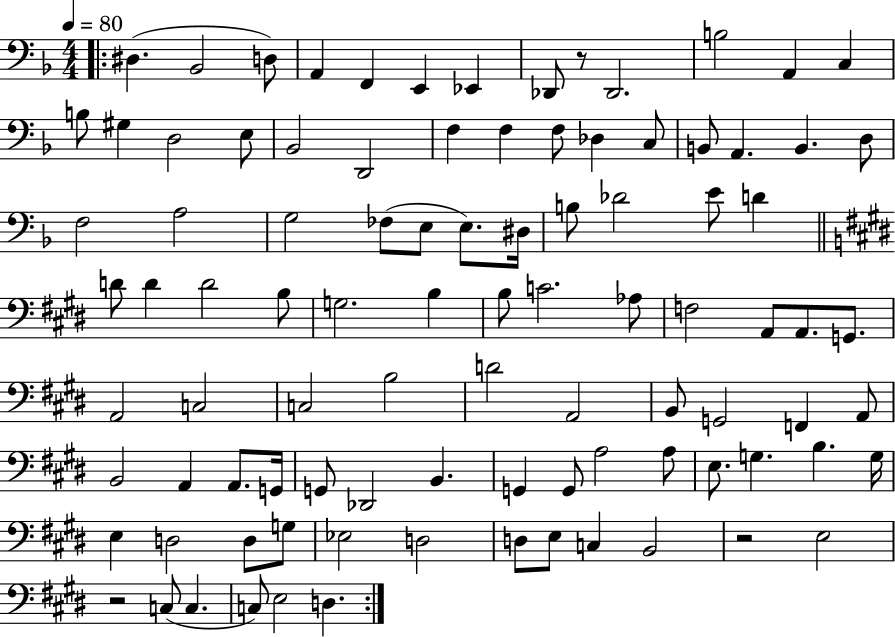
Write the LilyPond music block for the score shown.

{
  \clef bass
  \numericTimeSignature
  \time 4/4
  \key f \major
  \tempo 4 = 80
  \repeat volta 2 { \bar ".|:" dis4.( bes,2 d8) | a,4 f,4 e,4 ees,4 | des,8 r8 des,2. | b2 a,4 c4 | \break b8 gis4 d2 e8 | bes,2 d,2 | f4 f4 f8 des4 c8 | b,8 a,4. b,4. d8 | \break f2 a2 | g2 fes8( e8 e8.) dis16 | b8 des'2 e'8 d'4 | \bar "||" \break \key e \major d'8 d'4 d'2 b8 | g2. b4 | b8 c'2. aes8 | f2 a,8 a,8. g,8. | \break a,2 c2 | c2 b2 | d'2 a,2 | b,8 g,2 f,4 a,8 | \break b,2 a,4 a,8. g,16 | g,8 des,2 b,4. | g,4 g,8 a2 a8 | e8. g4. b4. g16 | \break e4 d2 d8 g8 | ees2 d2 | d8 e8 c4 b,2 | r2 e2 | \break r2 c8( c4. | c8) e2 d4. | }
}